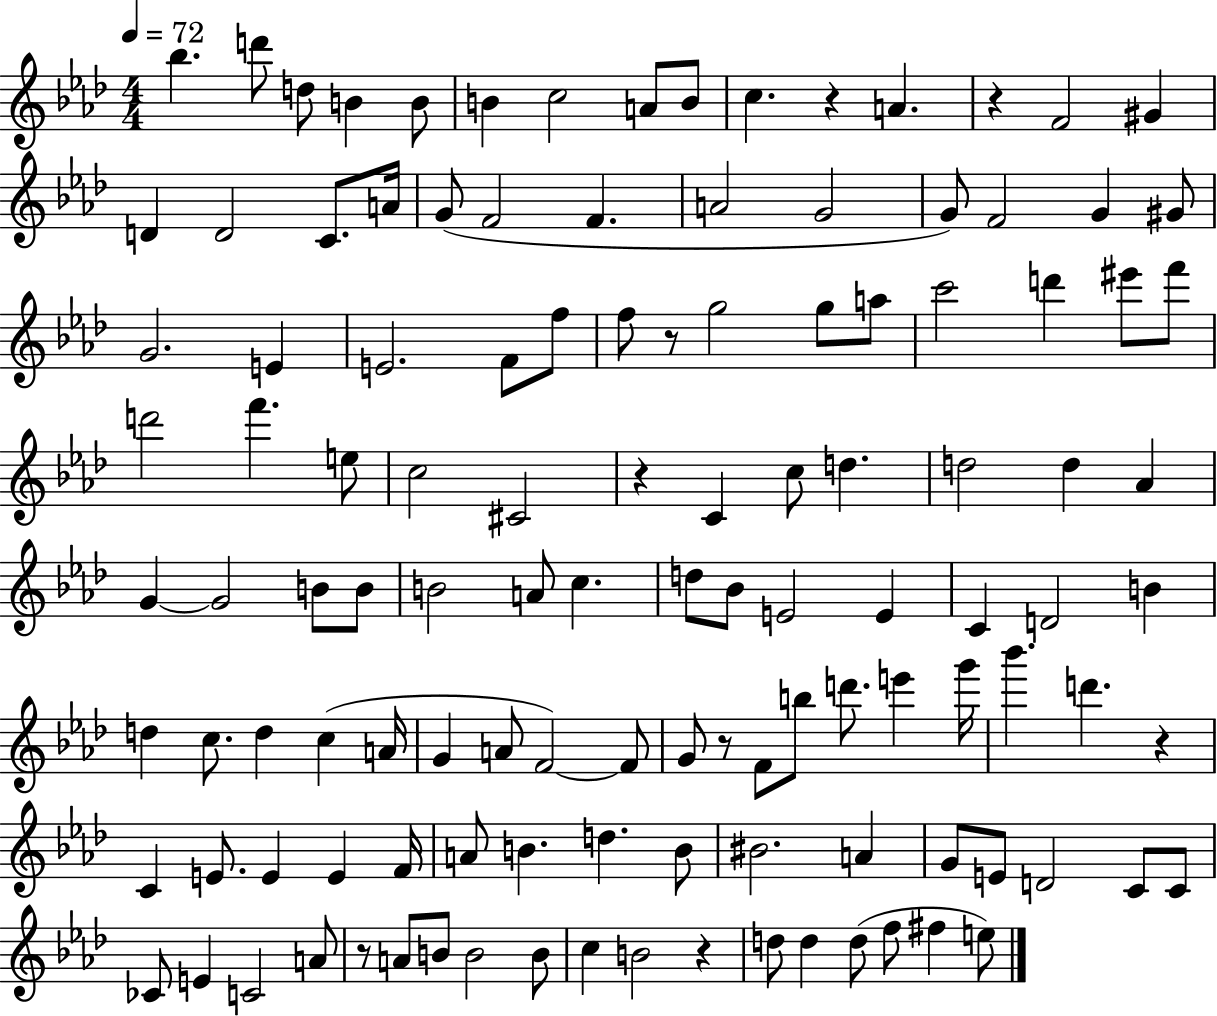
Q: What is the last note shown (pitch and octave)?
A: E5